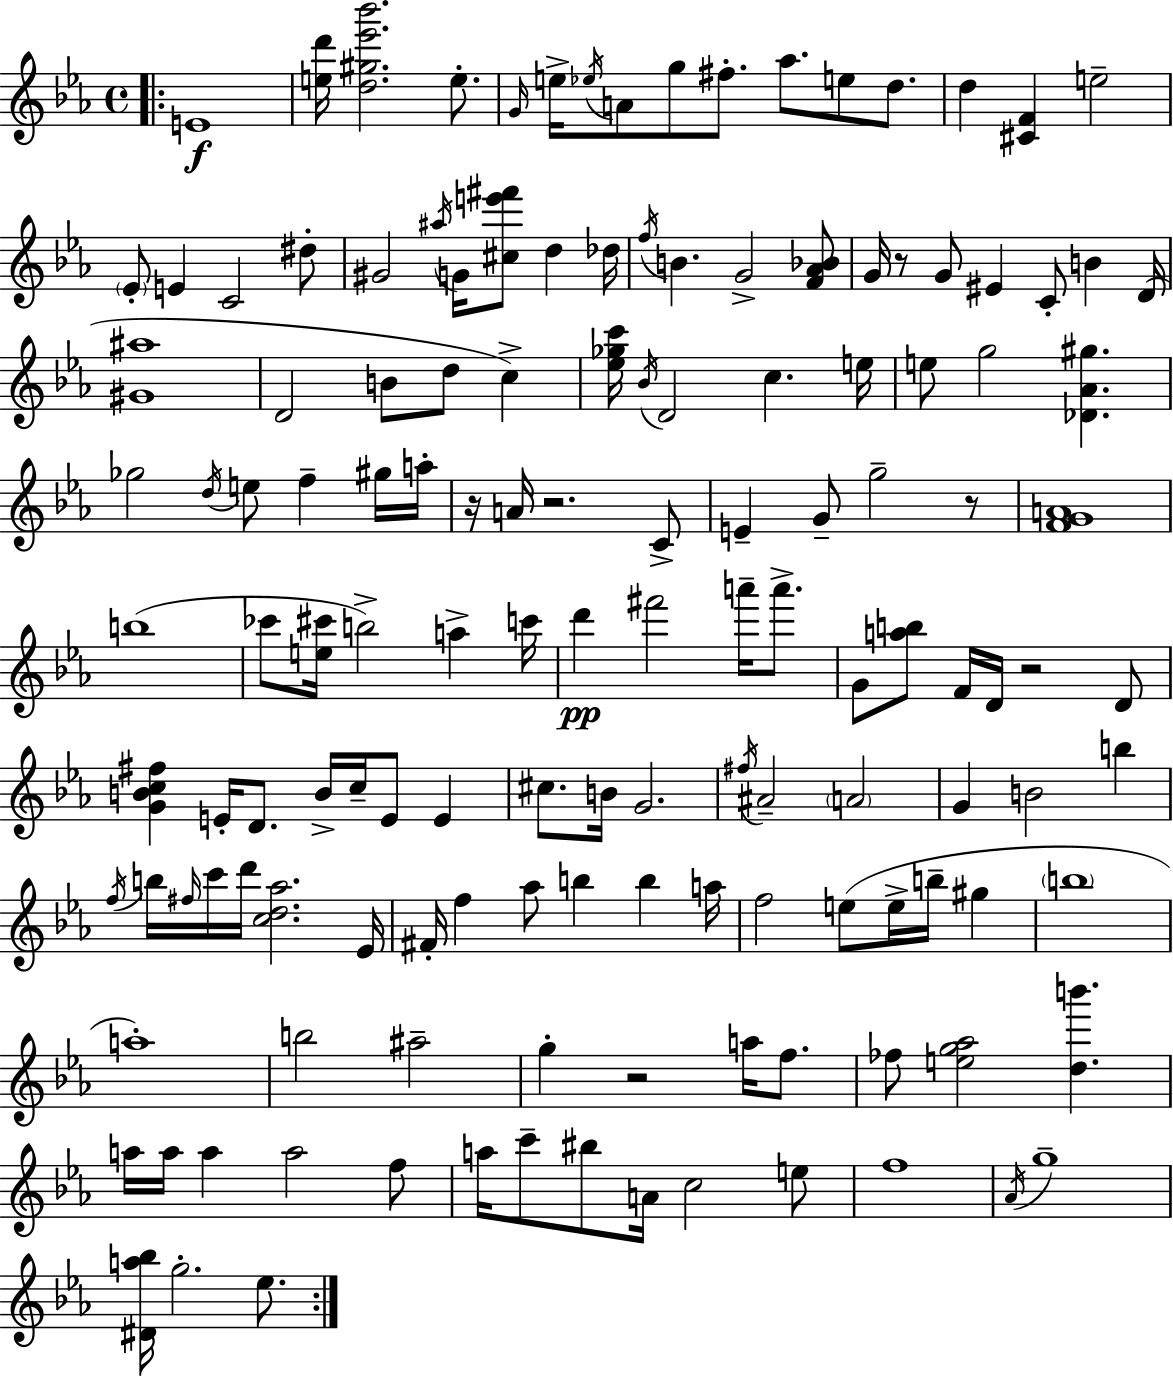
E4/w [E5,D6]/s [D5,G#5,Eb6,Bb6]/h. E5/e. {G4/s} E5/s {Eb5/s} A4/e G5/e F#5/e. Ab5/e. E5/e D5/e. D5/q [C#4,F4]/q E5/h Eb4/e E4/q C4/h D#5/e G#4/h {A#5/s} G4/s [C#5,E6,F#6]/e D5/q Db5/s {F5/s} B4/q. G4/h [F4,Ab4,Bb4]/e G4/s R/e G4/e E#4/q C4/e B4/q D4/s [G#4,A#5]/w D4/h B4/e D5/e C5/q [Eb5,Gb5,C6]/s {Bb4/s} D4/h C5/q. E5/s E5/e G5/h [Db4,Ab4,G#5]/q. Gb5/h {D5/s} E5/e F5/q G#5/s A5/s R/s A4/s R/h. C4/e E4/q G4/e G5/h R/e [F4,G4,A4]/w B5/w Cb6/e [E5,C#6]/s B5/h A5/q C6/s D6/q F#6/h A6/s A6/e. G4/e [A5,B5]/e F4/s D4/s R/h D4/e [G4,B4,C5,F#5]/q E4/s D4/e. B4/s C5/s E4/e E4/q C#5/e. B4/s G4/h. {F#5/s} A#4/h A4/h G4/q B4/h B5/q {F5/s} B5/s {F#5/s} C6/s D6/s [C5,D5,Ab5]/h. Eb4/s F#4/s F5/q Ab5/e B5/q B5/q A5/s F5/h E5/e E5/s B5/s G#5/q B5/w A5/w B5/h A#5/h G5/q R/h A5/s F5/e. Fb5/e [E5,G5,Ab5]/h [D5,B6]/q. A5/s A5/s A5/q A5/h F5/e A5/s C6/e B#5/e A4/s C5/h E5/e F5/w {Ab4/s} G5/w [D#4,A5,Bb5]/s G5/h. Eb5/e.